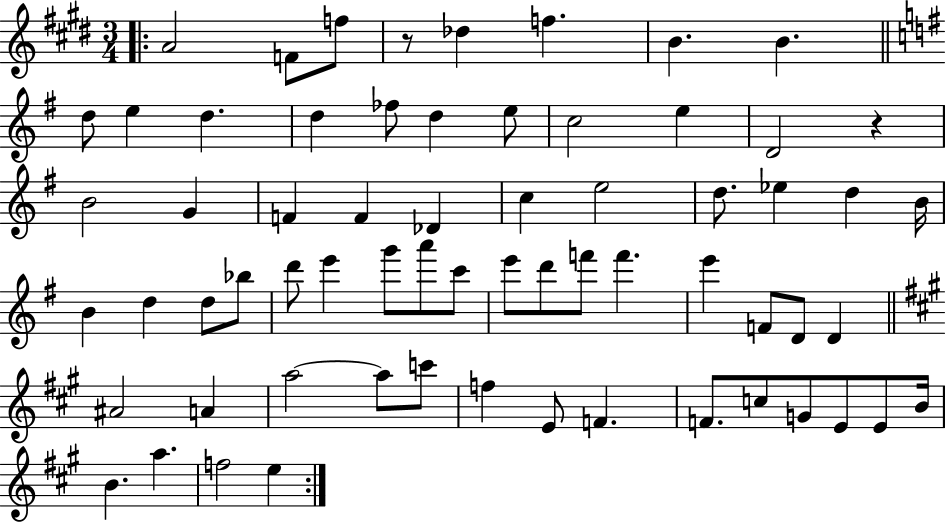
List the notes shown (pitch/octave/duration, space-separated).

A4/h F4/e F5/e R/e Db5/q F5/q. B4/q. B4/q. D5/e E5/q D5/q. D5/q Fb5/e D5/q E5/e C5/h E5/q D4/h R/q B4/h G4/q F4/q F4/q Db4/q C5/q E5/h D5/e. Eb5/q D5/q B4/s B4/q D5/q D5/e Bb5/e D6/e E6/q G6/e A6/e C6/e E6/e D6/e F6/e F6/q. E6/q F4/e D4/e D4/q A#4/h A4/q A5/h A5/e C6/e F5/q E4/e F4/q. F4/e. C5/e G4/e E4/e E4/e B4/s B4/q. A5/q. F5/h E5/q